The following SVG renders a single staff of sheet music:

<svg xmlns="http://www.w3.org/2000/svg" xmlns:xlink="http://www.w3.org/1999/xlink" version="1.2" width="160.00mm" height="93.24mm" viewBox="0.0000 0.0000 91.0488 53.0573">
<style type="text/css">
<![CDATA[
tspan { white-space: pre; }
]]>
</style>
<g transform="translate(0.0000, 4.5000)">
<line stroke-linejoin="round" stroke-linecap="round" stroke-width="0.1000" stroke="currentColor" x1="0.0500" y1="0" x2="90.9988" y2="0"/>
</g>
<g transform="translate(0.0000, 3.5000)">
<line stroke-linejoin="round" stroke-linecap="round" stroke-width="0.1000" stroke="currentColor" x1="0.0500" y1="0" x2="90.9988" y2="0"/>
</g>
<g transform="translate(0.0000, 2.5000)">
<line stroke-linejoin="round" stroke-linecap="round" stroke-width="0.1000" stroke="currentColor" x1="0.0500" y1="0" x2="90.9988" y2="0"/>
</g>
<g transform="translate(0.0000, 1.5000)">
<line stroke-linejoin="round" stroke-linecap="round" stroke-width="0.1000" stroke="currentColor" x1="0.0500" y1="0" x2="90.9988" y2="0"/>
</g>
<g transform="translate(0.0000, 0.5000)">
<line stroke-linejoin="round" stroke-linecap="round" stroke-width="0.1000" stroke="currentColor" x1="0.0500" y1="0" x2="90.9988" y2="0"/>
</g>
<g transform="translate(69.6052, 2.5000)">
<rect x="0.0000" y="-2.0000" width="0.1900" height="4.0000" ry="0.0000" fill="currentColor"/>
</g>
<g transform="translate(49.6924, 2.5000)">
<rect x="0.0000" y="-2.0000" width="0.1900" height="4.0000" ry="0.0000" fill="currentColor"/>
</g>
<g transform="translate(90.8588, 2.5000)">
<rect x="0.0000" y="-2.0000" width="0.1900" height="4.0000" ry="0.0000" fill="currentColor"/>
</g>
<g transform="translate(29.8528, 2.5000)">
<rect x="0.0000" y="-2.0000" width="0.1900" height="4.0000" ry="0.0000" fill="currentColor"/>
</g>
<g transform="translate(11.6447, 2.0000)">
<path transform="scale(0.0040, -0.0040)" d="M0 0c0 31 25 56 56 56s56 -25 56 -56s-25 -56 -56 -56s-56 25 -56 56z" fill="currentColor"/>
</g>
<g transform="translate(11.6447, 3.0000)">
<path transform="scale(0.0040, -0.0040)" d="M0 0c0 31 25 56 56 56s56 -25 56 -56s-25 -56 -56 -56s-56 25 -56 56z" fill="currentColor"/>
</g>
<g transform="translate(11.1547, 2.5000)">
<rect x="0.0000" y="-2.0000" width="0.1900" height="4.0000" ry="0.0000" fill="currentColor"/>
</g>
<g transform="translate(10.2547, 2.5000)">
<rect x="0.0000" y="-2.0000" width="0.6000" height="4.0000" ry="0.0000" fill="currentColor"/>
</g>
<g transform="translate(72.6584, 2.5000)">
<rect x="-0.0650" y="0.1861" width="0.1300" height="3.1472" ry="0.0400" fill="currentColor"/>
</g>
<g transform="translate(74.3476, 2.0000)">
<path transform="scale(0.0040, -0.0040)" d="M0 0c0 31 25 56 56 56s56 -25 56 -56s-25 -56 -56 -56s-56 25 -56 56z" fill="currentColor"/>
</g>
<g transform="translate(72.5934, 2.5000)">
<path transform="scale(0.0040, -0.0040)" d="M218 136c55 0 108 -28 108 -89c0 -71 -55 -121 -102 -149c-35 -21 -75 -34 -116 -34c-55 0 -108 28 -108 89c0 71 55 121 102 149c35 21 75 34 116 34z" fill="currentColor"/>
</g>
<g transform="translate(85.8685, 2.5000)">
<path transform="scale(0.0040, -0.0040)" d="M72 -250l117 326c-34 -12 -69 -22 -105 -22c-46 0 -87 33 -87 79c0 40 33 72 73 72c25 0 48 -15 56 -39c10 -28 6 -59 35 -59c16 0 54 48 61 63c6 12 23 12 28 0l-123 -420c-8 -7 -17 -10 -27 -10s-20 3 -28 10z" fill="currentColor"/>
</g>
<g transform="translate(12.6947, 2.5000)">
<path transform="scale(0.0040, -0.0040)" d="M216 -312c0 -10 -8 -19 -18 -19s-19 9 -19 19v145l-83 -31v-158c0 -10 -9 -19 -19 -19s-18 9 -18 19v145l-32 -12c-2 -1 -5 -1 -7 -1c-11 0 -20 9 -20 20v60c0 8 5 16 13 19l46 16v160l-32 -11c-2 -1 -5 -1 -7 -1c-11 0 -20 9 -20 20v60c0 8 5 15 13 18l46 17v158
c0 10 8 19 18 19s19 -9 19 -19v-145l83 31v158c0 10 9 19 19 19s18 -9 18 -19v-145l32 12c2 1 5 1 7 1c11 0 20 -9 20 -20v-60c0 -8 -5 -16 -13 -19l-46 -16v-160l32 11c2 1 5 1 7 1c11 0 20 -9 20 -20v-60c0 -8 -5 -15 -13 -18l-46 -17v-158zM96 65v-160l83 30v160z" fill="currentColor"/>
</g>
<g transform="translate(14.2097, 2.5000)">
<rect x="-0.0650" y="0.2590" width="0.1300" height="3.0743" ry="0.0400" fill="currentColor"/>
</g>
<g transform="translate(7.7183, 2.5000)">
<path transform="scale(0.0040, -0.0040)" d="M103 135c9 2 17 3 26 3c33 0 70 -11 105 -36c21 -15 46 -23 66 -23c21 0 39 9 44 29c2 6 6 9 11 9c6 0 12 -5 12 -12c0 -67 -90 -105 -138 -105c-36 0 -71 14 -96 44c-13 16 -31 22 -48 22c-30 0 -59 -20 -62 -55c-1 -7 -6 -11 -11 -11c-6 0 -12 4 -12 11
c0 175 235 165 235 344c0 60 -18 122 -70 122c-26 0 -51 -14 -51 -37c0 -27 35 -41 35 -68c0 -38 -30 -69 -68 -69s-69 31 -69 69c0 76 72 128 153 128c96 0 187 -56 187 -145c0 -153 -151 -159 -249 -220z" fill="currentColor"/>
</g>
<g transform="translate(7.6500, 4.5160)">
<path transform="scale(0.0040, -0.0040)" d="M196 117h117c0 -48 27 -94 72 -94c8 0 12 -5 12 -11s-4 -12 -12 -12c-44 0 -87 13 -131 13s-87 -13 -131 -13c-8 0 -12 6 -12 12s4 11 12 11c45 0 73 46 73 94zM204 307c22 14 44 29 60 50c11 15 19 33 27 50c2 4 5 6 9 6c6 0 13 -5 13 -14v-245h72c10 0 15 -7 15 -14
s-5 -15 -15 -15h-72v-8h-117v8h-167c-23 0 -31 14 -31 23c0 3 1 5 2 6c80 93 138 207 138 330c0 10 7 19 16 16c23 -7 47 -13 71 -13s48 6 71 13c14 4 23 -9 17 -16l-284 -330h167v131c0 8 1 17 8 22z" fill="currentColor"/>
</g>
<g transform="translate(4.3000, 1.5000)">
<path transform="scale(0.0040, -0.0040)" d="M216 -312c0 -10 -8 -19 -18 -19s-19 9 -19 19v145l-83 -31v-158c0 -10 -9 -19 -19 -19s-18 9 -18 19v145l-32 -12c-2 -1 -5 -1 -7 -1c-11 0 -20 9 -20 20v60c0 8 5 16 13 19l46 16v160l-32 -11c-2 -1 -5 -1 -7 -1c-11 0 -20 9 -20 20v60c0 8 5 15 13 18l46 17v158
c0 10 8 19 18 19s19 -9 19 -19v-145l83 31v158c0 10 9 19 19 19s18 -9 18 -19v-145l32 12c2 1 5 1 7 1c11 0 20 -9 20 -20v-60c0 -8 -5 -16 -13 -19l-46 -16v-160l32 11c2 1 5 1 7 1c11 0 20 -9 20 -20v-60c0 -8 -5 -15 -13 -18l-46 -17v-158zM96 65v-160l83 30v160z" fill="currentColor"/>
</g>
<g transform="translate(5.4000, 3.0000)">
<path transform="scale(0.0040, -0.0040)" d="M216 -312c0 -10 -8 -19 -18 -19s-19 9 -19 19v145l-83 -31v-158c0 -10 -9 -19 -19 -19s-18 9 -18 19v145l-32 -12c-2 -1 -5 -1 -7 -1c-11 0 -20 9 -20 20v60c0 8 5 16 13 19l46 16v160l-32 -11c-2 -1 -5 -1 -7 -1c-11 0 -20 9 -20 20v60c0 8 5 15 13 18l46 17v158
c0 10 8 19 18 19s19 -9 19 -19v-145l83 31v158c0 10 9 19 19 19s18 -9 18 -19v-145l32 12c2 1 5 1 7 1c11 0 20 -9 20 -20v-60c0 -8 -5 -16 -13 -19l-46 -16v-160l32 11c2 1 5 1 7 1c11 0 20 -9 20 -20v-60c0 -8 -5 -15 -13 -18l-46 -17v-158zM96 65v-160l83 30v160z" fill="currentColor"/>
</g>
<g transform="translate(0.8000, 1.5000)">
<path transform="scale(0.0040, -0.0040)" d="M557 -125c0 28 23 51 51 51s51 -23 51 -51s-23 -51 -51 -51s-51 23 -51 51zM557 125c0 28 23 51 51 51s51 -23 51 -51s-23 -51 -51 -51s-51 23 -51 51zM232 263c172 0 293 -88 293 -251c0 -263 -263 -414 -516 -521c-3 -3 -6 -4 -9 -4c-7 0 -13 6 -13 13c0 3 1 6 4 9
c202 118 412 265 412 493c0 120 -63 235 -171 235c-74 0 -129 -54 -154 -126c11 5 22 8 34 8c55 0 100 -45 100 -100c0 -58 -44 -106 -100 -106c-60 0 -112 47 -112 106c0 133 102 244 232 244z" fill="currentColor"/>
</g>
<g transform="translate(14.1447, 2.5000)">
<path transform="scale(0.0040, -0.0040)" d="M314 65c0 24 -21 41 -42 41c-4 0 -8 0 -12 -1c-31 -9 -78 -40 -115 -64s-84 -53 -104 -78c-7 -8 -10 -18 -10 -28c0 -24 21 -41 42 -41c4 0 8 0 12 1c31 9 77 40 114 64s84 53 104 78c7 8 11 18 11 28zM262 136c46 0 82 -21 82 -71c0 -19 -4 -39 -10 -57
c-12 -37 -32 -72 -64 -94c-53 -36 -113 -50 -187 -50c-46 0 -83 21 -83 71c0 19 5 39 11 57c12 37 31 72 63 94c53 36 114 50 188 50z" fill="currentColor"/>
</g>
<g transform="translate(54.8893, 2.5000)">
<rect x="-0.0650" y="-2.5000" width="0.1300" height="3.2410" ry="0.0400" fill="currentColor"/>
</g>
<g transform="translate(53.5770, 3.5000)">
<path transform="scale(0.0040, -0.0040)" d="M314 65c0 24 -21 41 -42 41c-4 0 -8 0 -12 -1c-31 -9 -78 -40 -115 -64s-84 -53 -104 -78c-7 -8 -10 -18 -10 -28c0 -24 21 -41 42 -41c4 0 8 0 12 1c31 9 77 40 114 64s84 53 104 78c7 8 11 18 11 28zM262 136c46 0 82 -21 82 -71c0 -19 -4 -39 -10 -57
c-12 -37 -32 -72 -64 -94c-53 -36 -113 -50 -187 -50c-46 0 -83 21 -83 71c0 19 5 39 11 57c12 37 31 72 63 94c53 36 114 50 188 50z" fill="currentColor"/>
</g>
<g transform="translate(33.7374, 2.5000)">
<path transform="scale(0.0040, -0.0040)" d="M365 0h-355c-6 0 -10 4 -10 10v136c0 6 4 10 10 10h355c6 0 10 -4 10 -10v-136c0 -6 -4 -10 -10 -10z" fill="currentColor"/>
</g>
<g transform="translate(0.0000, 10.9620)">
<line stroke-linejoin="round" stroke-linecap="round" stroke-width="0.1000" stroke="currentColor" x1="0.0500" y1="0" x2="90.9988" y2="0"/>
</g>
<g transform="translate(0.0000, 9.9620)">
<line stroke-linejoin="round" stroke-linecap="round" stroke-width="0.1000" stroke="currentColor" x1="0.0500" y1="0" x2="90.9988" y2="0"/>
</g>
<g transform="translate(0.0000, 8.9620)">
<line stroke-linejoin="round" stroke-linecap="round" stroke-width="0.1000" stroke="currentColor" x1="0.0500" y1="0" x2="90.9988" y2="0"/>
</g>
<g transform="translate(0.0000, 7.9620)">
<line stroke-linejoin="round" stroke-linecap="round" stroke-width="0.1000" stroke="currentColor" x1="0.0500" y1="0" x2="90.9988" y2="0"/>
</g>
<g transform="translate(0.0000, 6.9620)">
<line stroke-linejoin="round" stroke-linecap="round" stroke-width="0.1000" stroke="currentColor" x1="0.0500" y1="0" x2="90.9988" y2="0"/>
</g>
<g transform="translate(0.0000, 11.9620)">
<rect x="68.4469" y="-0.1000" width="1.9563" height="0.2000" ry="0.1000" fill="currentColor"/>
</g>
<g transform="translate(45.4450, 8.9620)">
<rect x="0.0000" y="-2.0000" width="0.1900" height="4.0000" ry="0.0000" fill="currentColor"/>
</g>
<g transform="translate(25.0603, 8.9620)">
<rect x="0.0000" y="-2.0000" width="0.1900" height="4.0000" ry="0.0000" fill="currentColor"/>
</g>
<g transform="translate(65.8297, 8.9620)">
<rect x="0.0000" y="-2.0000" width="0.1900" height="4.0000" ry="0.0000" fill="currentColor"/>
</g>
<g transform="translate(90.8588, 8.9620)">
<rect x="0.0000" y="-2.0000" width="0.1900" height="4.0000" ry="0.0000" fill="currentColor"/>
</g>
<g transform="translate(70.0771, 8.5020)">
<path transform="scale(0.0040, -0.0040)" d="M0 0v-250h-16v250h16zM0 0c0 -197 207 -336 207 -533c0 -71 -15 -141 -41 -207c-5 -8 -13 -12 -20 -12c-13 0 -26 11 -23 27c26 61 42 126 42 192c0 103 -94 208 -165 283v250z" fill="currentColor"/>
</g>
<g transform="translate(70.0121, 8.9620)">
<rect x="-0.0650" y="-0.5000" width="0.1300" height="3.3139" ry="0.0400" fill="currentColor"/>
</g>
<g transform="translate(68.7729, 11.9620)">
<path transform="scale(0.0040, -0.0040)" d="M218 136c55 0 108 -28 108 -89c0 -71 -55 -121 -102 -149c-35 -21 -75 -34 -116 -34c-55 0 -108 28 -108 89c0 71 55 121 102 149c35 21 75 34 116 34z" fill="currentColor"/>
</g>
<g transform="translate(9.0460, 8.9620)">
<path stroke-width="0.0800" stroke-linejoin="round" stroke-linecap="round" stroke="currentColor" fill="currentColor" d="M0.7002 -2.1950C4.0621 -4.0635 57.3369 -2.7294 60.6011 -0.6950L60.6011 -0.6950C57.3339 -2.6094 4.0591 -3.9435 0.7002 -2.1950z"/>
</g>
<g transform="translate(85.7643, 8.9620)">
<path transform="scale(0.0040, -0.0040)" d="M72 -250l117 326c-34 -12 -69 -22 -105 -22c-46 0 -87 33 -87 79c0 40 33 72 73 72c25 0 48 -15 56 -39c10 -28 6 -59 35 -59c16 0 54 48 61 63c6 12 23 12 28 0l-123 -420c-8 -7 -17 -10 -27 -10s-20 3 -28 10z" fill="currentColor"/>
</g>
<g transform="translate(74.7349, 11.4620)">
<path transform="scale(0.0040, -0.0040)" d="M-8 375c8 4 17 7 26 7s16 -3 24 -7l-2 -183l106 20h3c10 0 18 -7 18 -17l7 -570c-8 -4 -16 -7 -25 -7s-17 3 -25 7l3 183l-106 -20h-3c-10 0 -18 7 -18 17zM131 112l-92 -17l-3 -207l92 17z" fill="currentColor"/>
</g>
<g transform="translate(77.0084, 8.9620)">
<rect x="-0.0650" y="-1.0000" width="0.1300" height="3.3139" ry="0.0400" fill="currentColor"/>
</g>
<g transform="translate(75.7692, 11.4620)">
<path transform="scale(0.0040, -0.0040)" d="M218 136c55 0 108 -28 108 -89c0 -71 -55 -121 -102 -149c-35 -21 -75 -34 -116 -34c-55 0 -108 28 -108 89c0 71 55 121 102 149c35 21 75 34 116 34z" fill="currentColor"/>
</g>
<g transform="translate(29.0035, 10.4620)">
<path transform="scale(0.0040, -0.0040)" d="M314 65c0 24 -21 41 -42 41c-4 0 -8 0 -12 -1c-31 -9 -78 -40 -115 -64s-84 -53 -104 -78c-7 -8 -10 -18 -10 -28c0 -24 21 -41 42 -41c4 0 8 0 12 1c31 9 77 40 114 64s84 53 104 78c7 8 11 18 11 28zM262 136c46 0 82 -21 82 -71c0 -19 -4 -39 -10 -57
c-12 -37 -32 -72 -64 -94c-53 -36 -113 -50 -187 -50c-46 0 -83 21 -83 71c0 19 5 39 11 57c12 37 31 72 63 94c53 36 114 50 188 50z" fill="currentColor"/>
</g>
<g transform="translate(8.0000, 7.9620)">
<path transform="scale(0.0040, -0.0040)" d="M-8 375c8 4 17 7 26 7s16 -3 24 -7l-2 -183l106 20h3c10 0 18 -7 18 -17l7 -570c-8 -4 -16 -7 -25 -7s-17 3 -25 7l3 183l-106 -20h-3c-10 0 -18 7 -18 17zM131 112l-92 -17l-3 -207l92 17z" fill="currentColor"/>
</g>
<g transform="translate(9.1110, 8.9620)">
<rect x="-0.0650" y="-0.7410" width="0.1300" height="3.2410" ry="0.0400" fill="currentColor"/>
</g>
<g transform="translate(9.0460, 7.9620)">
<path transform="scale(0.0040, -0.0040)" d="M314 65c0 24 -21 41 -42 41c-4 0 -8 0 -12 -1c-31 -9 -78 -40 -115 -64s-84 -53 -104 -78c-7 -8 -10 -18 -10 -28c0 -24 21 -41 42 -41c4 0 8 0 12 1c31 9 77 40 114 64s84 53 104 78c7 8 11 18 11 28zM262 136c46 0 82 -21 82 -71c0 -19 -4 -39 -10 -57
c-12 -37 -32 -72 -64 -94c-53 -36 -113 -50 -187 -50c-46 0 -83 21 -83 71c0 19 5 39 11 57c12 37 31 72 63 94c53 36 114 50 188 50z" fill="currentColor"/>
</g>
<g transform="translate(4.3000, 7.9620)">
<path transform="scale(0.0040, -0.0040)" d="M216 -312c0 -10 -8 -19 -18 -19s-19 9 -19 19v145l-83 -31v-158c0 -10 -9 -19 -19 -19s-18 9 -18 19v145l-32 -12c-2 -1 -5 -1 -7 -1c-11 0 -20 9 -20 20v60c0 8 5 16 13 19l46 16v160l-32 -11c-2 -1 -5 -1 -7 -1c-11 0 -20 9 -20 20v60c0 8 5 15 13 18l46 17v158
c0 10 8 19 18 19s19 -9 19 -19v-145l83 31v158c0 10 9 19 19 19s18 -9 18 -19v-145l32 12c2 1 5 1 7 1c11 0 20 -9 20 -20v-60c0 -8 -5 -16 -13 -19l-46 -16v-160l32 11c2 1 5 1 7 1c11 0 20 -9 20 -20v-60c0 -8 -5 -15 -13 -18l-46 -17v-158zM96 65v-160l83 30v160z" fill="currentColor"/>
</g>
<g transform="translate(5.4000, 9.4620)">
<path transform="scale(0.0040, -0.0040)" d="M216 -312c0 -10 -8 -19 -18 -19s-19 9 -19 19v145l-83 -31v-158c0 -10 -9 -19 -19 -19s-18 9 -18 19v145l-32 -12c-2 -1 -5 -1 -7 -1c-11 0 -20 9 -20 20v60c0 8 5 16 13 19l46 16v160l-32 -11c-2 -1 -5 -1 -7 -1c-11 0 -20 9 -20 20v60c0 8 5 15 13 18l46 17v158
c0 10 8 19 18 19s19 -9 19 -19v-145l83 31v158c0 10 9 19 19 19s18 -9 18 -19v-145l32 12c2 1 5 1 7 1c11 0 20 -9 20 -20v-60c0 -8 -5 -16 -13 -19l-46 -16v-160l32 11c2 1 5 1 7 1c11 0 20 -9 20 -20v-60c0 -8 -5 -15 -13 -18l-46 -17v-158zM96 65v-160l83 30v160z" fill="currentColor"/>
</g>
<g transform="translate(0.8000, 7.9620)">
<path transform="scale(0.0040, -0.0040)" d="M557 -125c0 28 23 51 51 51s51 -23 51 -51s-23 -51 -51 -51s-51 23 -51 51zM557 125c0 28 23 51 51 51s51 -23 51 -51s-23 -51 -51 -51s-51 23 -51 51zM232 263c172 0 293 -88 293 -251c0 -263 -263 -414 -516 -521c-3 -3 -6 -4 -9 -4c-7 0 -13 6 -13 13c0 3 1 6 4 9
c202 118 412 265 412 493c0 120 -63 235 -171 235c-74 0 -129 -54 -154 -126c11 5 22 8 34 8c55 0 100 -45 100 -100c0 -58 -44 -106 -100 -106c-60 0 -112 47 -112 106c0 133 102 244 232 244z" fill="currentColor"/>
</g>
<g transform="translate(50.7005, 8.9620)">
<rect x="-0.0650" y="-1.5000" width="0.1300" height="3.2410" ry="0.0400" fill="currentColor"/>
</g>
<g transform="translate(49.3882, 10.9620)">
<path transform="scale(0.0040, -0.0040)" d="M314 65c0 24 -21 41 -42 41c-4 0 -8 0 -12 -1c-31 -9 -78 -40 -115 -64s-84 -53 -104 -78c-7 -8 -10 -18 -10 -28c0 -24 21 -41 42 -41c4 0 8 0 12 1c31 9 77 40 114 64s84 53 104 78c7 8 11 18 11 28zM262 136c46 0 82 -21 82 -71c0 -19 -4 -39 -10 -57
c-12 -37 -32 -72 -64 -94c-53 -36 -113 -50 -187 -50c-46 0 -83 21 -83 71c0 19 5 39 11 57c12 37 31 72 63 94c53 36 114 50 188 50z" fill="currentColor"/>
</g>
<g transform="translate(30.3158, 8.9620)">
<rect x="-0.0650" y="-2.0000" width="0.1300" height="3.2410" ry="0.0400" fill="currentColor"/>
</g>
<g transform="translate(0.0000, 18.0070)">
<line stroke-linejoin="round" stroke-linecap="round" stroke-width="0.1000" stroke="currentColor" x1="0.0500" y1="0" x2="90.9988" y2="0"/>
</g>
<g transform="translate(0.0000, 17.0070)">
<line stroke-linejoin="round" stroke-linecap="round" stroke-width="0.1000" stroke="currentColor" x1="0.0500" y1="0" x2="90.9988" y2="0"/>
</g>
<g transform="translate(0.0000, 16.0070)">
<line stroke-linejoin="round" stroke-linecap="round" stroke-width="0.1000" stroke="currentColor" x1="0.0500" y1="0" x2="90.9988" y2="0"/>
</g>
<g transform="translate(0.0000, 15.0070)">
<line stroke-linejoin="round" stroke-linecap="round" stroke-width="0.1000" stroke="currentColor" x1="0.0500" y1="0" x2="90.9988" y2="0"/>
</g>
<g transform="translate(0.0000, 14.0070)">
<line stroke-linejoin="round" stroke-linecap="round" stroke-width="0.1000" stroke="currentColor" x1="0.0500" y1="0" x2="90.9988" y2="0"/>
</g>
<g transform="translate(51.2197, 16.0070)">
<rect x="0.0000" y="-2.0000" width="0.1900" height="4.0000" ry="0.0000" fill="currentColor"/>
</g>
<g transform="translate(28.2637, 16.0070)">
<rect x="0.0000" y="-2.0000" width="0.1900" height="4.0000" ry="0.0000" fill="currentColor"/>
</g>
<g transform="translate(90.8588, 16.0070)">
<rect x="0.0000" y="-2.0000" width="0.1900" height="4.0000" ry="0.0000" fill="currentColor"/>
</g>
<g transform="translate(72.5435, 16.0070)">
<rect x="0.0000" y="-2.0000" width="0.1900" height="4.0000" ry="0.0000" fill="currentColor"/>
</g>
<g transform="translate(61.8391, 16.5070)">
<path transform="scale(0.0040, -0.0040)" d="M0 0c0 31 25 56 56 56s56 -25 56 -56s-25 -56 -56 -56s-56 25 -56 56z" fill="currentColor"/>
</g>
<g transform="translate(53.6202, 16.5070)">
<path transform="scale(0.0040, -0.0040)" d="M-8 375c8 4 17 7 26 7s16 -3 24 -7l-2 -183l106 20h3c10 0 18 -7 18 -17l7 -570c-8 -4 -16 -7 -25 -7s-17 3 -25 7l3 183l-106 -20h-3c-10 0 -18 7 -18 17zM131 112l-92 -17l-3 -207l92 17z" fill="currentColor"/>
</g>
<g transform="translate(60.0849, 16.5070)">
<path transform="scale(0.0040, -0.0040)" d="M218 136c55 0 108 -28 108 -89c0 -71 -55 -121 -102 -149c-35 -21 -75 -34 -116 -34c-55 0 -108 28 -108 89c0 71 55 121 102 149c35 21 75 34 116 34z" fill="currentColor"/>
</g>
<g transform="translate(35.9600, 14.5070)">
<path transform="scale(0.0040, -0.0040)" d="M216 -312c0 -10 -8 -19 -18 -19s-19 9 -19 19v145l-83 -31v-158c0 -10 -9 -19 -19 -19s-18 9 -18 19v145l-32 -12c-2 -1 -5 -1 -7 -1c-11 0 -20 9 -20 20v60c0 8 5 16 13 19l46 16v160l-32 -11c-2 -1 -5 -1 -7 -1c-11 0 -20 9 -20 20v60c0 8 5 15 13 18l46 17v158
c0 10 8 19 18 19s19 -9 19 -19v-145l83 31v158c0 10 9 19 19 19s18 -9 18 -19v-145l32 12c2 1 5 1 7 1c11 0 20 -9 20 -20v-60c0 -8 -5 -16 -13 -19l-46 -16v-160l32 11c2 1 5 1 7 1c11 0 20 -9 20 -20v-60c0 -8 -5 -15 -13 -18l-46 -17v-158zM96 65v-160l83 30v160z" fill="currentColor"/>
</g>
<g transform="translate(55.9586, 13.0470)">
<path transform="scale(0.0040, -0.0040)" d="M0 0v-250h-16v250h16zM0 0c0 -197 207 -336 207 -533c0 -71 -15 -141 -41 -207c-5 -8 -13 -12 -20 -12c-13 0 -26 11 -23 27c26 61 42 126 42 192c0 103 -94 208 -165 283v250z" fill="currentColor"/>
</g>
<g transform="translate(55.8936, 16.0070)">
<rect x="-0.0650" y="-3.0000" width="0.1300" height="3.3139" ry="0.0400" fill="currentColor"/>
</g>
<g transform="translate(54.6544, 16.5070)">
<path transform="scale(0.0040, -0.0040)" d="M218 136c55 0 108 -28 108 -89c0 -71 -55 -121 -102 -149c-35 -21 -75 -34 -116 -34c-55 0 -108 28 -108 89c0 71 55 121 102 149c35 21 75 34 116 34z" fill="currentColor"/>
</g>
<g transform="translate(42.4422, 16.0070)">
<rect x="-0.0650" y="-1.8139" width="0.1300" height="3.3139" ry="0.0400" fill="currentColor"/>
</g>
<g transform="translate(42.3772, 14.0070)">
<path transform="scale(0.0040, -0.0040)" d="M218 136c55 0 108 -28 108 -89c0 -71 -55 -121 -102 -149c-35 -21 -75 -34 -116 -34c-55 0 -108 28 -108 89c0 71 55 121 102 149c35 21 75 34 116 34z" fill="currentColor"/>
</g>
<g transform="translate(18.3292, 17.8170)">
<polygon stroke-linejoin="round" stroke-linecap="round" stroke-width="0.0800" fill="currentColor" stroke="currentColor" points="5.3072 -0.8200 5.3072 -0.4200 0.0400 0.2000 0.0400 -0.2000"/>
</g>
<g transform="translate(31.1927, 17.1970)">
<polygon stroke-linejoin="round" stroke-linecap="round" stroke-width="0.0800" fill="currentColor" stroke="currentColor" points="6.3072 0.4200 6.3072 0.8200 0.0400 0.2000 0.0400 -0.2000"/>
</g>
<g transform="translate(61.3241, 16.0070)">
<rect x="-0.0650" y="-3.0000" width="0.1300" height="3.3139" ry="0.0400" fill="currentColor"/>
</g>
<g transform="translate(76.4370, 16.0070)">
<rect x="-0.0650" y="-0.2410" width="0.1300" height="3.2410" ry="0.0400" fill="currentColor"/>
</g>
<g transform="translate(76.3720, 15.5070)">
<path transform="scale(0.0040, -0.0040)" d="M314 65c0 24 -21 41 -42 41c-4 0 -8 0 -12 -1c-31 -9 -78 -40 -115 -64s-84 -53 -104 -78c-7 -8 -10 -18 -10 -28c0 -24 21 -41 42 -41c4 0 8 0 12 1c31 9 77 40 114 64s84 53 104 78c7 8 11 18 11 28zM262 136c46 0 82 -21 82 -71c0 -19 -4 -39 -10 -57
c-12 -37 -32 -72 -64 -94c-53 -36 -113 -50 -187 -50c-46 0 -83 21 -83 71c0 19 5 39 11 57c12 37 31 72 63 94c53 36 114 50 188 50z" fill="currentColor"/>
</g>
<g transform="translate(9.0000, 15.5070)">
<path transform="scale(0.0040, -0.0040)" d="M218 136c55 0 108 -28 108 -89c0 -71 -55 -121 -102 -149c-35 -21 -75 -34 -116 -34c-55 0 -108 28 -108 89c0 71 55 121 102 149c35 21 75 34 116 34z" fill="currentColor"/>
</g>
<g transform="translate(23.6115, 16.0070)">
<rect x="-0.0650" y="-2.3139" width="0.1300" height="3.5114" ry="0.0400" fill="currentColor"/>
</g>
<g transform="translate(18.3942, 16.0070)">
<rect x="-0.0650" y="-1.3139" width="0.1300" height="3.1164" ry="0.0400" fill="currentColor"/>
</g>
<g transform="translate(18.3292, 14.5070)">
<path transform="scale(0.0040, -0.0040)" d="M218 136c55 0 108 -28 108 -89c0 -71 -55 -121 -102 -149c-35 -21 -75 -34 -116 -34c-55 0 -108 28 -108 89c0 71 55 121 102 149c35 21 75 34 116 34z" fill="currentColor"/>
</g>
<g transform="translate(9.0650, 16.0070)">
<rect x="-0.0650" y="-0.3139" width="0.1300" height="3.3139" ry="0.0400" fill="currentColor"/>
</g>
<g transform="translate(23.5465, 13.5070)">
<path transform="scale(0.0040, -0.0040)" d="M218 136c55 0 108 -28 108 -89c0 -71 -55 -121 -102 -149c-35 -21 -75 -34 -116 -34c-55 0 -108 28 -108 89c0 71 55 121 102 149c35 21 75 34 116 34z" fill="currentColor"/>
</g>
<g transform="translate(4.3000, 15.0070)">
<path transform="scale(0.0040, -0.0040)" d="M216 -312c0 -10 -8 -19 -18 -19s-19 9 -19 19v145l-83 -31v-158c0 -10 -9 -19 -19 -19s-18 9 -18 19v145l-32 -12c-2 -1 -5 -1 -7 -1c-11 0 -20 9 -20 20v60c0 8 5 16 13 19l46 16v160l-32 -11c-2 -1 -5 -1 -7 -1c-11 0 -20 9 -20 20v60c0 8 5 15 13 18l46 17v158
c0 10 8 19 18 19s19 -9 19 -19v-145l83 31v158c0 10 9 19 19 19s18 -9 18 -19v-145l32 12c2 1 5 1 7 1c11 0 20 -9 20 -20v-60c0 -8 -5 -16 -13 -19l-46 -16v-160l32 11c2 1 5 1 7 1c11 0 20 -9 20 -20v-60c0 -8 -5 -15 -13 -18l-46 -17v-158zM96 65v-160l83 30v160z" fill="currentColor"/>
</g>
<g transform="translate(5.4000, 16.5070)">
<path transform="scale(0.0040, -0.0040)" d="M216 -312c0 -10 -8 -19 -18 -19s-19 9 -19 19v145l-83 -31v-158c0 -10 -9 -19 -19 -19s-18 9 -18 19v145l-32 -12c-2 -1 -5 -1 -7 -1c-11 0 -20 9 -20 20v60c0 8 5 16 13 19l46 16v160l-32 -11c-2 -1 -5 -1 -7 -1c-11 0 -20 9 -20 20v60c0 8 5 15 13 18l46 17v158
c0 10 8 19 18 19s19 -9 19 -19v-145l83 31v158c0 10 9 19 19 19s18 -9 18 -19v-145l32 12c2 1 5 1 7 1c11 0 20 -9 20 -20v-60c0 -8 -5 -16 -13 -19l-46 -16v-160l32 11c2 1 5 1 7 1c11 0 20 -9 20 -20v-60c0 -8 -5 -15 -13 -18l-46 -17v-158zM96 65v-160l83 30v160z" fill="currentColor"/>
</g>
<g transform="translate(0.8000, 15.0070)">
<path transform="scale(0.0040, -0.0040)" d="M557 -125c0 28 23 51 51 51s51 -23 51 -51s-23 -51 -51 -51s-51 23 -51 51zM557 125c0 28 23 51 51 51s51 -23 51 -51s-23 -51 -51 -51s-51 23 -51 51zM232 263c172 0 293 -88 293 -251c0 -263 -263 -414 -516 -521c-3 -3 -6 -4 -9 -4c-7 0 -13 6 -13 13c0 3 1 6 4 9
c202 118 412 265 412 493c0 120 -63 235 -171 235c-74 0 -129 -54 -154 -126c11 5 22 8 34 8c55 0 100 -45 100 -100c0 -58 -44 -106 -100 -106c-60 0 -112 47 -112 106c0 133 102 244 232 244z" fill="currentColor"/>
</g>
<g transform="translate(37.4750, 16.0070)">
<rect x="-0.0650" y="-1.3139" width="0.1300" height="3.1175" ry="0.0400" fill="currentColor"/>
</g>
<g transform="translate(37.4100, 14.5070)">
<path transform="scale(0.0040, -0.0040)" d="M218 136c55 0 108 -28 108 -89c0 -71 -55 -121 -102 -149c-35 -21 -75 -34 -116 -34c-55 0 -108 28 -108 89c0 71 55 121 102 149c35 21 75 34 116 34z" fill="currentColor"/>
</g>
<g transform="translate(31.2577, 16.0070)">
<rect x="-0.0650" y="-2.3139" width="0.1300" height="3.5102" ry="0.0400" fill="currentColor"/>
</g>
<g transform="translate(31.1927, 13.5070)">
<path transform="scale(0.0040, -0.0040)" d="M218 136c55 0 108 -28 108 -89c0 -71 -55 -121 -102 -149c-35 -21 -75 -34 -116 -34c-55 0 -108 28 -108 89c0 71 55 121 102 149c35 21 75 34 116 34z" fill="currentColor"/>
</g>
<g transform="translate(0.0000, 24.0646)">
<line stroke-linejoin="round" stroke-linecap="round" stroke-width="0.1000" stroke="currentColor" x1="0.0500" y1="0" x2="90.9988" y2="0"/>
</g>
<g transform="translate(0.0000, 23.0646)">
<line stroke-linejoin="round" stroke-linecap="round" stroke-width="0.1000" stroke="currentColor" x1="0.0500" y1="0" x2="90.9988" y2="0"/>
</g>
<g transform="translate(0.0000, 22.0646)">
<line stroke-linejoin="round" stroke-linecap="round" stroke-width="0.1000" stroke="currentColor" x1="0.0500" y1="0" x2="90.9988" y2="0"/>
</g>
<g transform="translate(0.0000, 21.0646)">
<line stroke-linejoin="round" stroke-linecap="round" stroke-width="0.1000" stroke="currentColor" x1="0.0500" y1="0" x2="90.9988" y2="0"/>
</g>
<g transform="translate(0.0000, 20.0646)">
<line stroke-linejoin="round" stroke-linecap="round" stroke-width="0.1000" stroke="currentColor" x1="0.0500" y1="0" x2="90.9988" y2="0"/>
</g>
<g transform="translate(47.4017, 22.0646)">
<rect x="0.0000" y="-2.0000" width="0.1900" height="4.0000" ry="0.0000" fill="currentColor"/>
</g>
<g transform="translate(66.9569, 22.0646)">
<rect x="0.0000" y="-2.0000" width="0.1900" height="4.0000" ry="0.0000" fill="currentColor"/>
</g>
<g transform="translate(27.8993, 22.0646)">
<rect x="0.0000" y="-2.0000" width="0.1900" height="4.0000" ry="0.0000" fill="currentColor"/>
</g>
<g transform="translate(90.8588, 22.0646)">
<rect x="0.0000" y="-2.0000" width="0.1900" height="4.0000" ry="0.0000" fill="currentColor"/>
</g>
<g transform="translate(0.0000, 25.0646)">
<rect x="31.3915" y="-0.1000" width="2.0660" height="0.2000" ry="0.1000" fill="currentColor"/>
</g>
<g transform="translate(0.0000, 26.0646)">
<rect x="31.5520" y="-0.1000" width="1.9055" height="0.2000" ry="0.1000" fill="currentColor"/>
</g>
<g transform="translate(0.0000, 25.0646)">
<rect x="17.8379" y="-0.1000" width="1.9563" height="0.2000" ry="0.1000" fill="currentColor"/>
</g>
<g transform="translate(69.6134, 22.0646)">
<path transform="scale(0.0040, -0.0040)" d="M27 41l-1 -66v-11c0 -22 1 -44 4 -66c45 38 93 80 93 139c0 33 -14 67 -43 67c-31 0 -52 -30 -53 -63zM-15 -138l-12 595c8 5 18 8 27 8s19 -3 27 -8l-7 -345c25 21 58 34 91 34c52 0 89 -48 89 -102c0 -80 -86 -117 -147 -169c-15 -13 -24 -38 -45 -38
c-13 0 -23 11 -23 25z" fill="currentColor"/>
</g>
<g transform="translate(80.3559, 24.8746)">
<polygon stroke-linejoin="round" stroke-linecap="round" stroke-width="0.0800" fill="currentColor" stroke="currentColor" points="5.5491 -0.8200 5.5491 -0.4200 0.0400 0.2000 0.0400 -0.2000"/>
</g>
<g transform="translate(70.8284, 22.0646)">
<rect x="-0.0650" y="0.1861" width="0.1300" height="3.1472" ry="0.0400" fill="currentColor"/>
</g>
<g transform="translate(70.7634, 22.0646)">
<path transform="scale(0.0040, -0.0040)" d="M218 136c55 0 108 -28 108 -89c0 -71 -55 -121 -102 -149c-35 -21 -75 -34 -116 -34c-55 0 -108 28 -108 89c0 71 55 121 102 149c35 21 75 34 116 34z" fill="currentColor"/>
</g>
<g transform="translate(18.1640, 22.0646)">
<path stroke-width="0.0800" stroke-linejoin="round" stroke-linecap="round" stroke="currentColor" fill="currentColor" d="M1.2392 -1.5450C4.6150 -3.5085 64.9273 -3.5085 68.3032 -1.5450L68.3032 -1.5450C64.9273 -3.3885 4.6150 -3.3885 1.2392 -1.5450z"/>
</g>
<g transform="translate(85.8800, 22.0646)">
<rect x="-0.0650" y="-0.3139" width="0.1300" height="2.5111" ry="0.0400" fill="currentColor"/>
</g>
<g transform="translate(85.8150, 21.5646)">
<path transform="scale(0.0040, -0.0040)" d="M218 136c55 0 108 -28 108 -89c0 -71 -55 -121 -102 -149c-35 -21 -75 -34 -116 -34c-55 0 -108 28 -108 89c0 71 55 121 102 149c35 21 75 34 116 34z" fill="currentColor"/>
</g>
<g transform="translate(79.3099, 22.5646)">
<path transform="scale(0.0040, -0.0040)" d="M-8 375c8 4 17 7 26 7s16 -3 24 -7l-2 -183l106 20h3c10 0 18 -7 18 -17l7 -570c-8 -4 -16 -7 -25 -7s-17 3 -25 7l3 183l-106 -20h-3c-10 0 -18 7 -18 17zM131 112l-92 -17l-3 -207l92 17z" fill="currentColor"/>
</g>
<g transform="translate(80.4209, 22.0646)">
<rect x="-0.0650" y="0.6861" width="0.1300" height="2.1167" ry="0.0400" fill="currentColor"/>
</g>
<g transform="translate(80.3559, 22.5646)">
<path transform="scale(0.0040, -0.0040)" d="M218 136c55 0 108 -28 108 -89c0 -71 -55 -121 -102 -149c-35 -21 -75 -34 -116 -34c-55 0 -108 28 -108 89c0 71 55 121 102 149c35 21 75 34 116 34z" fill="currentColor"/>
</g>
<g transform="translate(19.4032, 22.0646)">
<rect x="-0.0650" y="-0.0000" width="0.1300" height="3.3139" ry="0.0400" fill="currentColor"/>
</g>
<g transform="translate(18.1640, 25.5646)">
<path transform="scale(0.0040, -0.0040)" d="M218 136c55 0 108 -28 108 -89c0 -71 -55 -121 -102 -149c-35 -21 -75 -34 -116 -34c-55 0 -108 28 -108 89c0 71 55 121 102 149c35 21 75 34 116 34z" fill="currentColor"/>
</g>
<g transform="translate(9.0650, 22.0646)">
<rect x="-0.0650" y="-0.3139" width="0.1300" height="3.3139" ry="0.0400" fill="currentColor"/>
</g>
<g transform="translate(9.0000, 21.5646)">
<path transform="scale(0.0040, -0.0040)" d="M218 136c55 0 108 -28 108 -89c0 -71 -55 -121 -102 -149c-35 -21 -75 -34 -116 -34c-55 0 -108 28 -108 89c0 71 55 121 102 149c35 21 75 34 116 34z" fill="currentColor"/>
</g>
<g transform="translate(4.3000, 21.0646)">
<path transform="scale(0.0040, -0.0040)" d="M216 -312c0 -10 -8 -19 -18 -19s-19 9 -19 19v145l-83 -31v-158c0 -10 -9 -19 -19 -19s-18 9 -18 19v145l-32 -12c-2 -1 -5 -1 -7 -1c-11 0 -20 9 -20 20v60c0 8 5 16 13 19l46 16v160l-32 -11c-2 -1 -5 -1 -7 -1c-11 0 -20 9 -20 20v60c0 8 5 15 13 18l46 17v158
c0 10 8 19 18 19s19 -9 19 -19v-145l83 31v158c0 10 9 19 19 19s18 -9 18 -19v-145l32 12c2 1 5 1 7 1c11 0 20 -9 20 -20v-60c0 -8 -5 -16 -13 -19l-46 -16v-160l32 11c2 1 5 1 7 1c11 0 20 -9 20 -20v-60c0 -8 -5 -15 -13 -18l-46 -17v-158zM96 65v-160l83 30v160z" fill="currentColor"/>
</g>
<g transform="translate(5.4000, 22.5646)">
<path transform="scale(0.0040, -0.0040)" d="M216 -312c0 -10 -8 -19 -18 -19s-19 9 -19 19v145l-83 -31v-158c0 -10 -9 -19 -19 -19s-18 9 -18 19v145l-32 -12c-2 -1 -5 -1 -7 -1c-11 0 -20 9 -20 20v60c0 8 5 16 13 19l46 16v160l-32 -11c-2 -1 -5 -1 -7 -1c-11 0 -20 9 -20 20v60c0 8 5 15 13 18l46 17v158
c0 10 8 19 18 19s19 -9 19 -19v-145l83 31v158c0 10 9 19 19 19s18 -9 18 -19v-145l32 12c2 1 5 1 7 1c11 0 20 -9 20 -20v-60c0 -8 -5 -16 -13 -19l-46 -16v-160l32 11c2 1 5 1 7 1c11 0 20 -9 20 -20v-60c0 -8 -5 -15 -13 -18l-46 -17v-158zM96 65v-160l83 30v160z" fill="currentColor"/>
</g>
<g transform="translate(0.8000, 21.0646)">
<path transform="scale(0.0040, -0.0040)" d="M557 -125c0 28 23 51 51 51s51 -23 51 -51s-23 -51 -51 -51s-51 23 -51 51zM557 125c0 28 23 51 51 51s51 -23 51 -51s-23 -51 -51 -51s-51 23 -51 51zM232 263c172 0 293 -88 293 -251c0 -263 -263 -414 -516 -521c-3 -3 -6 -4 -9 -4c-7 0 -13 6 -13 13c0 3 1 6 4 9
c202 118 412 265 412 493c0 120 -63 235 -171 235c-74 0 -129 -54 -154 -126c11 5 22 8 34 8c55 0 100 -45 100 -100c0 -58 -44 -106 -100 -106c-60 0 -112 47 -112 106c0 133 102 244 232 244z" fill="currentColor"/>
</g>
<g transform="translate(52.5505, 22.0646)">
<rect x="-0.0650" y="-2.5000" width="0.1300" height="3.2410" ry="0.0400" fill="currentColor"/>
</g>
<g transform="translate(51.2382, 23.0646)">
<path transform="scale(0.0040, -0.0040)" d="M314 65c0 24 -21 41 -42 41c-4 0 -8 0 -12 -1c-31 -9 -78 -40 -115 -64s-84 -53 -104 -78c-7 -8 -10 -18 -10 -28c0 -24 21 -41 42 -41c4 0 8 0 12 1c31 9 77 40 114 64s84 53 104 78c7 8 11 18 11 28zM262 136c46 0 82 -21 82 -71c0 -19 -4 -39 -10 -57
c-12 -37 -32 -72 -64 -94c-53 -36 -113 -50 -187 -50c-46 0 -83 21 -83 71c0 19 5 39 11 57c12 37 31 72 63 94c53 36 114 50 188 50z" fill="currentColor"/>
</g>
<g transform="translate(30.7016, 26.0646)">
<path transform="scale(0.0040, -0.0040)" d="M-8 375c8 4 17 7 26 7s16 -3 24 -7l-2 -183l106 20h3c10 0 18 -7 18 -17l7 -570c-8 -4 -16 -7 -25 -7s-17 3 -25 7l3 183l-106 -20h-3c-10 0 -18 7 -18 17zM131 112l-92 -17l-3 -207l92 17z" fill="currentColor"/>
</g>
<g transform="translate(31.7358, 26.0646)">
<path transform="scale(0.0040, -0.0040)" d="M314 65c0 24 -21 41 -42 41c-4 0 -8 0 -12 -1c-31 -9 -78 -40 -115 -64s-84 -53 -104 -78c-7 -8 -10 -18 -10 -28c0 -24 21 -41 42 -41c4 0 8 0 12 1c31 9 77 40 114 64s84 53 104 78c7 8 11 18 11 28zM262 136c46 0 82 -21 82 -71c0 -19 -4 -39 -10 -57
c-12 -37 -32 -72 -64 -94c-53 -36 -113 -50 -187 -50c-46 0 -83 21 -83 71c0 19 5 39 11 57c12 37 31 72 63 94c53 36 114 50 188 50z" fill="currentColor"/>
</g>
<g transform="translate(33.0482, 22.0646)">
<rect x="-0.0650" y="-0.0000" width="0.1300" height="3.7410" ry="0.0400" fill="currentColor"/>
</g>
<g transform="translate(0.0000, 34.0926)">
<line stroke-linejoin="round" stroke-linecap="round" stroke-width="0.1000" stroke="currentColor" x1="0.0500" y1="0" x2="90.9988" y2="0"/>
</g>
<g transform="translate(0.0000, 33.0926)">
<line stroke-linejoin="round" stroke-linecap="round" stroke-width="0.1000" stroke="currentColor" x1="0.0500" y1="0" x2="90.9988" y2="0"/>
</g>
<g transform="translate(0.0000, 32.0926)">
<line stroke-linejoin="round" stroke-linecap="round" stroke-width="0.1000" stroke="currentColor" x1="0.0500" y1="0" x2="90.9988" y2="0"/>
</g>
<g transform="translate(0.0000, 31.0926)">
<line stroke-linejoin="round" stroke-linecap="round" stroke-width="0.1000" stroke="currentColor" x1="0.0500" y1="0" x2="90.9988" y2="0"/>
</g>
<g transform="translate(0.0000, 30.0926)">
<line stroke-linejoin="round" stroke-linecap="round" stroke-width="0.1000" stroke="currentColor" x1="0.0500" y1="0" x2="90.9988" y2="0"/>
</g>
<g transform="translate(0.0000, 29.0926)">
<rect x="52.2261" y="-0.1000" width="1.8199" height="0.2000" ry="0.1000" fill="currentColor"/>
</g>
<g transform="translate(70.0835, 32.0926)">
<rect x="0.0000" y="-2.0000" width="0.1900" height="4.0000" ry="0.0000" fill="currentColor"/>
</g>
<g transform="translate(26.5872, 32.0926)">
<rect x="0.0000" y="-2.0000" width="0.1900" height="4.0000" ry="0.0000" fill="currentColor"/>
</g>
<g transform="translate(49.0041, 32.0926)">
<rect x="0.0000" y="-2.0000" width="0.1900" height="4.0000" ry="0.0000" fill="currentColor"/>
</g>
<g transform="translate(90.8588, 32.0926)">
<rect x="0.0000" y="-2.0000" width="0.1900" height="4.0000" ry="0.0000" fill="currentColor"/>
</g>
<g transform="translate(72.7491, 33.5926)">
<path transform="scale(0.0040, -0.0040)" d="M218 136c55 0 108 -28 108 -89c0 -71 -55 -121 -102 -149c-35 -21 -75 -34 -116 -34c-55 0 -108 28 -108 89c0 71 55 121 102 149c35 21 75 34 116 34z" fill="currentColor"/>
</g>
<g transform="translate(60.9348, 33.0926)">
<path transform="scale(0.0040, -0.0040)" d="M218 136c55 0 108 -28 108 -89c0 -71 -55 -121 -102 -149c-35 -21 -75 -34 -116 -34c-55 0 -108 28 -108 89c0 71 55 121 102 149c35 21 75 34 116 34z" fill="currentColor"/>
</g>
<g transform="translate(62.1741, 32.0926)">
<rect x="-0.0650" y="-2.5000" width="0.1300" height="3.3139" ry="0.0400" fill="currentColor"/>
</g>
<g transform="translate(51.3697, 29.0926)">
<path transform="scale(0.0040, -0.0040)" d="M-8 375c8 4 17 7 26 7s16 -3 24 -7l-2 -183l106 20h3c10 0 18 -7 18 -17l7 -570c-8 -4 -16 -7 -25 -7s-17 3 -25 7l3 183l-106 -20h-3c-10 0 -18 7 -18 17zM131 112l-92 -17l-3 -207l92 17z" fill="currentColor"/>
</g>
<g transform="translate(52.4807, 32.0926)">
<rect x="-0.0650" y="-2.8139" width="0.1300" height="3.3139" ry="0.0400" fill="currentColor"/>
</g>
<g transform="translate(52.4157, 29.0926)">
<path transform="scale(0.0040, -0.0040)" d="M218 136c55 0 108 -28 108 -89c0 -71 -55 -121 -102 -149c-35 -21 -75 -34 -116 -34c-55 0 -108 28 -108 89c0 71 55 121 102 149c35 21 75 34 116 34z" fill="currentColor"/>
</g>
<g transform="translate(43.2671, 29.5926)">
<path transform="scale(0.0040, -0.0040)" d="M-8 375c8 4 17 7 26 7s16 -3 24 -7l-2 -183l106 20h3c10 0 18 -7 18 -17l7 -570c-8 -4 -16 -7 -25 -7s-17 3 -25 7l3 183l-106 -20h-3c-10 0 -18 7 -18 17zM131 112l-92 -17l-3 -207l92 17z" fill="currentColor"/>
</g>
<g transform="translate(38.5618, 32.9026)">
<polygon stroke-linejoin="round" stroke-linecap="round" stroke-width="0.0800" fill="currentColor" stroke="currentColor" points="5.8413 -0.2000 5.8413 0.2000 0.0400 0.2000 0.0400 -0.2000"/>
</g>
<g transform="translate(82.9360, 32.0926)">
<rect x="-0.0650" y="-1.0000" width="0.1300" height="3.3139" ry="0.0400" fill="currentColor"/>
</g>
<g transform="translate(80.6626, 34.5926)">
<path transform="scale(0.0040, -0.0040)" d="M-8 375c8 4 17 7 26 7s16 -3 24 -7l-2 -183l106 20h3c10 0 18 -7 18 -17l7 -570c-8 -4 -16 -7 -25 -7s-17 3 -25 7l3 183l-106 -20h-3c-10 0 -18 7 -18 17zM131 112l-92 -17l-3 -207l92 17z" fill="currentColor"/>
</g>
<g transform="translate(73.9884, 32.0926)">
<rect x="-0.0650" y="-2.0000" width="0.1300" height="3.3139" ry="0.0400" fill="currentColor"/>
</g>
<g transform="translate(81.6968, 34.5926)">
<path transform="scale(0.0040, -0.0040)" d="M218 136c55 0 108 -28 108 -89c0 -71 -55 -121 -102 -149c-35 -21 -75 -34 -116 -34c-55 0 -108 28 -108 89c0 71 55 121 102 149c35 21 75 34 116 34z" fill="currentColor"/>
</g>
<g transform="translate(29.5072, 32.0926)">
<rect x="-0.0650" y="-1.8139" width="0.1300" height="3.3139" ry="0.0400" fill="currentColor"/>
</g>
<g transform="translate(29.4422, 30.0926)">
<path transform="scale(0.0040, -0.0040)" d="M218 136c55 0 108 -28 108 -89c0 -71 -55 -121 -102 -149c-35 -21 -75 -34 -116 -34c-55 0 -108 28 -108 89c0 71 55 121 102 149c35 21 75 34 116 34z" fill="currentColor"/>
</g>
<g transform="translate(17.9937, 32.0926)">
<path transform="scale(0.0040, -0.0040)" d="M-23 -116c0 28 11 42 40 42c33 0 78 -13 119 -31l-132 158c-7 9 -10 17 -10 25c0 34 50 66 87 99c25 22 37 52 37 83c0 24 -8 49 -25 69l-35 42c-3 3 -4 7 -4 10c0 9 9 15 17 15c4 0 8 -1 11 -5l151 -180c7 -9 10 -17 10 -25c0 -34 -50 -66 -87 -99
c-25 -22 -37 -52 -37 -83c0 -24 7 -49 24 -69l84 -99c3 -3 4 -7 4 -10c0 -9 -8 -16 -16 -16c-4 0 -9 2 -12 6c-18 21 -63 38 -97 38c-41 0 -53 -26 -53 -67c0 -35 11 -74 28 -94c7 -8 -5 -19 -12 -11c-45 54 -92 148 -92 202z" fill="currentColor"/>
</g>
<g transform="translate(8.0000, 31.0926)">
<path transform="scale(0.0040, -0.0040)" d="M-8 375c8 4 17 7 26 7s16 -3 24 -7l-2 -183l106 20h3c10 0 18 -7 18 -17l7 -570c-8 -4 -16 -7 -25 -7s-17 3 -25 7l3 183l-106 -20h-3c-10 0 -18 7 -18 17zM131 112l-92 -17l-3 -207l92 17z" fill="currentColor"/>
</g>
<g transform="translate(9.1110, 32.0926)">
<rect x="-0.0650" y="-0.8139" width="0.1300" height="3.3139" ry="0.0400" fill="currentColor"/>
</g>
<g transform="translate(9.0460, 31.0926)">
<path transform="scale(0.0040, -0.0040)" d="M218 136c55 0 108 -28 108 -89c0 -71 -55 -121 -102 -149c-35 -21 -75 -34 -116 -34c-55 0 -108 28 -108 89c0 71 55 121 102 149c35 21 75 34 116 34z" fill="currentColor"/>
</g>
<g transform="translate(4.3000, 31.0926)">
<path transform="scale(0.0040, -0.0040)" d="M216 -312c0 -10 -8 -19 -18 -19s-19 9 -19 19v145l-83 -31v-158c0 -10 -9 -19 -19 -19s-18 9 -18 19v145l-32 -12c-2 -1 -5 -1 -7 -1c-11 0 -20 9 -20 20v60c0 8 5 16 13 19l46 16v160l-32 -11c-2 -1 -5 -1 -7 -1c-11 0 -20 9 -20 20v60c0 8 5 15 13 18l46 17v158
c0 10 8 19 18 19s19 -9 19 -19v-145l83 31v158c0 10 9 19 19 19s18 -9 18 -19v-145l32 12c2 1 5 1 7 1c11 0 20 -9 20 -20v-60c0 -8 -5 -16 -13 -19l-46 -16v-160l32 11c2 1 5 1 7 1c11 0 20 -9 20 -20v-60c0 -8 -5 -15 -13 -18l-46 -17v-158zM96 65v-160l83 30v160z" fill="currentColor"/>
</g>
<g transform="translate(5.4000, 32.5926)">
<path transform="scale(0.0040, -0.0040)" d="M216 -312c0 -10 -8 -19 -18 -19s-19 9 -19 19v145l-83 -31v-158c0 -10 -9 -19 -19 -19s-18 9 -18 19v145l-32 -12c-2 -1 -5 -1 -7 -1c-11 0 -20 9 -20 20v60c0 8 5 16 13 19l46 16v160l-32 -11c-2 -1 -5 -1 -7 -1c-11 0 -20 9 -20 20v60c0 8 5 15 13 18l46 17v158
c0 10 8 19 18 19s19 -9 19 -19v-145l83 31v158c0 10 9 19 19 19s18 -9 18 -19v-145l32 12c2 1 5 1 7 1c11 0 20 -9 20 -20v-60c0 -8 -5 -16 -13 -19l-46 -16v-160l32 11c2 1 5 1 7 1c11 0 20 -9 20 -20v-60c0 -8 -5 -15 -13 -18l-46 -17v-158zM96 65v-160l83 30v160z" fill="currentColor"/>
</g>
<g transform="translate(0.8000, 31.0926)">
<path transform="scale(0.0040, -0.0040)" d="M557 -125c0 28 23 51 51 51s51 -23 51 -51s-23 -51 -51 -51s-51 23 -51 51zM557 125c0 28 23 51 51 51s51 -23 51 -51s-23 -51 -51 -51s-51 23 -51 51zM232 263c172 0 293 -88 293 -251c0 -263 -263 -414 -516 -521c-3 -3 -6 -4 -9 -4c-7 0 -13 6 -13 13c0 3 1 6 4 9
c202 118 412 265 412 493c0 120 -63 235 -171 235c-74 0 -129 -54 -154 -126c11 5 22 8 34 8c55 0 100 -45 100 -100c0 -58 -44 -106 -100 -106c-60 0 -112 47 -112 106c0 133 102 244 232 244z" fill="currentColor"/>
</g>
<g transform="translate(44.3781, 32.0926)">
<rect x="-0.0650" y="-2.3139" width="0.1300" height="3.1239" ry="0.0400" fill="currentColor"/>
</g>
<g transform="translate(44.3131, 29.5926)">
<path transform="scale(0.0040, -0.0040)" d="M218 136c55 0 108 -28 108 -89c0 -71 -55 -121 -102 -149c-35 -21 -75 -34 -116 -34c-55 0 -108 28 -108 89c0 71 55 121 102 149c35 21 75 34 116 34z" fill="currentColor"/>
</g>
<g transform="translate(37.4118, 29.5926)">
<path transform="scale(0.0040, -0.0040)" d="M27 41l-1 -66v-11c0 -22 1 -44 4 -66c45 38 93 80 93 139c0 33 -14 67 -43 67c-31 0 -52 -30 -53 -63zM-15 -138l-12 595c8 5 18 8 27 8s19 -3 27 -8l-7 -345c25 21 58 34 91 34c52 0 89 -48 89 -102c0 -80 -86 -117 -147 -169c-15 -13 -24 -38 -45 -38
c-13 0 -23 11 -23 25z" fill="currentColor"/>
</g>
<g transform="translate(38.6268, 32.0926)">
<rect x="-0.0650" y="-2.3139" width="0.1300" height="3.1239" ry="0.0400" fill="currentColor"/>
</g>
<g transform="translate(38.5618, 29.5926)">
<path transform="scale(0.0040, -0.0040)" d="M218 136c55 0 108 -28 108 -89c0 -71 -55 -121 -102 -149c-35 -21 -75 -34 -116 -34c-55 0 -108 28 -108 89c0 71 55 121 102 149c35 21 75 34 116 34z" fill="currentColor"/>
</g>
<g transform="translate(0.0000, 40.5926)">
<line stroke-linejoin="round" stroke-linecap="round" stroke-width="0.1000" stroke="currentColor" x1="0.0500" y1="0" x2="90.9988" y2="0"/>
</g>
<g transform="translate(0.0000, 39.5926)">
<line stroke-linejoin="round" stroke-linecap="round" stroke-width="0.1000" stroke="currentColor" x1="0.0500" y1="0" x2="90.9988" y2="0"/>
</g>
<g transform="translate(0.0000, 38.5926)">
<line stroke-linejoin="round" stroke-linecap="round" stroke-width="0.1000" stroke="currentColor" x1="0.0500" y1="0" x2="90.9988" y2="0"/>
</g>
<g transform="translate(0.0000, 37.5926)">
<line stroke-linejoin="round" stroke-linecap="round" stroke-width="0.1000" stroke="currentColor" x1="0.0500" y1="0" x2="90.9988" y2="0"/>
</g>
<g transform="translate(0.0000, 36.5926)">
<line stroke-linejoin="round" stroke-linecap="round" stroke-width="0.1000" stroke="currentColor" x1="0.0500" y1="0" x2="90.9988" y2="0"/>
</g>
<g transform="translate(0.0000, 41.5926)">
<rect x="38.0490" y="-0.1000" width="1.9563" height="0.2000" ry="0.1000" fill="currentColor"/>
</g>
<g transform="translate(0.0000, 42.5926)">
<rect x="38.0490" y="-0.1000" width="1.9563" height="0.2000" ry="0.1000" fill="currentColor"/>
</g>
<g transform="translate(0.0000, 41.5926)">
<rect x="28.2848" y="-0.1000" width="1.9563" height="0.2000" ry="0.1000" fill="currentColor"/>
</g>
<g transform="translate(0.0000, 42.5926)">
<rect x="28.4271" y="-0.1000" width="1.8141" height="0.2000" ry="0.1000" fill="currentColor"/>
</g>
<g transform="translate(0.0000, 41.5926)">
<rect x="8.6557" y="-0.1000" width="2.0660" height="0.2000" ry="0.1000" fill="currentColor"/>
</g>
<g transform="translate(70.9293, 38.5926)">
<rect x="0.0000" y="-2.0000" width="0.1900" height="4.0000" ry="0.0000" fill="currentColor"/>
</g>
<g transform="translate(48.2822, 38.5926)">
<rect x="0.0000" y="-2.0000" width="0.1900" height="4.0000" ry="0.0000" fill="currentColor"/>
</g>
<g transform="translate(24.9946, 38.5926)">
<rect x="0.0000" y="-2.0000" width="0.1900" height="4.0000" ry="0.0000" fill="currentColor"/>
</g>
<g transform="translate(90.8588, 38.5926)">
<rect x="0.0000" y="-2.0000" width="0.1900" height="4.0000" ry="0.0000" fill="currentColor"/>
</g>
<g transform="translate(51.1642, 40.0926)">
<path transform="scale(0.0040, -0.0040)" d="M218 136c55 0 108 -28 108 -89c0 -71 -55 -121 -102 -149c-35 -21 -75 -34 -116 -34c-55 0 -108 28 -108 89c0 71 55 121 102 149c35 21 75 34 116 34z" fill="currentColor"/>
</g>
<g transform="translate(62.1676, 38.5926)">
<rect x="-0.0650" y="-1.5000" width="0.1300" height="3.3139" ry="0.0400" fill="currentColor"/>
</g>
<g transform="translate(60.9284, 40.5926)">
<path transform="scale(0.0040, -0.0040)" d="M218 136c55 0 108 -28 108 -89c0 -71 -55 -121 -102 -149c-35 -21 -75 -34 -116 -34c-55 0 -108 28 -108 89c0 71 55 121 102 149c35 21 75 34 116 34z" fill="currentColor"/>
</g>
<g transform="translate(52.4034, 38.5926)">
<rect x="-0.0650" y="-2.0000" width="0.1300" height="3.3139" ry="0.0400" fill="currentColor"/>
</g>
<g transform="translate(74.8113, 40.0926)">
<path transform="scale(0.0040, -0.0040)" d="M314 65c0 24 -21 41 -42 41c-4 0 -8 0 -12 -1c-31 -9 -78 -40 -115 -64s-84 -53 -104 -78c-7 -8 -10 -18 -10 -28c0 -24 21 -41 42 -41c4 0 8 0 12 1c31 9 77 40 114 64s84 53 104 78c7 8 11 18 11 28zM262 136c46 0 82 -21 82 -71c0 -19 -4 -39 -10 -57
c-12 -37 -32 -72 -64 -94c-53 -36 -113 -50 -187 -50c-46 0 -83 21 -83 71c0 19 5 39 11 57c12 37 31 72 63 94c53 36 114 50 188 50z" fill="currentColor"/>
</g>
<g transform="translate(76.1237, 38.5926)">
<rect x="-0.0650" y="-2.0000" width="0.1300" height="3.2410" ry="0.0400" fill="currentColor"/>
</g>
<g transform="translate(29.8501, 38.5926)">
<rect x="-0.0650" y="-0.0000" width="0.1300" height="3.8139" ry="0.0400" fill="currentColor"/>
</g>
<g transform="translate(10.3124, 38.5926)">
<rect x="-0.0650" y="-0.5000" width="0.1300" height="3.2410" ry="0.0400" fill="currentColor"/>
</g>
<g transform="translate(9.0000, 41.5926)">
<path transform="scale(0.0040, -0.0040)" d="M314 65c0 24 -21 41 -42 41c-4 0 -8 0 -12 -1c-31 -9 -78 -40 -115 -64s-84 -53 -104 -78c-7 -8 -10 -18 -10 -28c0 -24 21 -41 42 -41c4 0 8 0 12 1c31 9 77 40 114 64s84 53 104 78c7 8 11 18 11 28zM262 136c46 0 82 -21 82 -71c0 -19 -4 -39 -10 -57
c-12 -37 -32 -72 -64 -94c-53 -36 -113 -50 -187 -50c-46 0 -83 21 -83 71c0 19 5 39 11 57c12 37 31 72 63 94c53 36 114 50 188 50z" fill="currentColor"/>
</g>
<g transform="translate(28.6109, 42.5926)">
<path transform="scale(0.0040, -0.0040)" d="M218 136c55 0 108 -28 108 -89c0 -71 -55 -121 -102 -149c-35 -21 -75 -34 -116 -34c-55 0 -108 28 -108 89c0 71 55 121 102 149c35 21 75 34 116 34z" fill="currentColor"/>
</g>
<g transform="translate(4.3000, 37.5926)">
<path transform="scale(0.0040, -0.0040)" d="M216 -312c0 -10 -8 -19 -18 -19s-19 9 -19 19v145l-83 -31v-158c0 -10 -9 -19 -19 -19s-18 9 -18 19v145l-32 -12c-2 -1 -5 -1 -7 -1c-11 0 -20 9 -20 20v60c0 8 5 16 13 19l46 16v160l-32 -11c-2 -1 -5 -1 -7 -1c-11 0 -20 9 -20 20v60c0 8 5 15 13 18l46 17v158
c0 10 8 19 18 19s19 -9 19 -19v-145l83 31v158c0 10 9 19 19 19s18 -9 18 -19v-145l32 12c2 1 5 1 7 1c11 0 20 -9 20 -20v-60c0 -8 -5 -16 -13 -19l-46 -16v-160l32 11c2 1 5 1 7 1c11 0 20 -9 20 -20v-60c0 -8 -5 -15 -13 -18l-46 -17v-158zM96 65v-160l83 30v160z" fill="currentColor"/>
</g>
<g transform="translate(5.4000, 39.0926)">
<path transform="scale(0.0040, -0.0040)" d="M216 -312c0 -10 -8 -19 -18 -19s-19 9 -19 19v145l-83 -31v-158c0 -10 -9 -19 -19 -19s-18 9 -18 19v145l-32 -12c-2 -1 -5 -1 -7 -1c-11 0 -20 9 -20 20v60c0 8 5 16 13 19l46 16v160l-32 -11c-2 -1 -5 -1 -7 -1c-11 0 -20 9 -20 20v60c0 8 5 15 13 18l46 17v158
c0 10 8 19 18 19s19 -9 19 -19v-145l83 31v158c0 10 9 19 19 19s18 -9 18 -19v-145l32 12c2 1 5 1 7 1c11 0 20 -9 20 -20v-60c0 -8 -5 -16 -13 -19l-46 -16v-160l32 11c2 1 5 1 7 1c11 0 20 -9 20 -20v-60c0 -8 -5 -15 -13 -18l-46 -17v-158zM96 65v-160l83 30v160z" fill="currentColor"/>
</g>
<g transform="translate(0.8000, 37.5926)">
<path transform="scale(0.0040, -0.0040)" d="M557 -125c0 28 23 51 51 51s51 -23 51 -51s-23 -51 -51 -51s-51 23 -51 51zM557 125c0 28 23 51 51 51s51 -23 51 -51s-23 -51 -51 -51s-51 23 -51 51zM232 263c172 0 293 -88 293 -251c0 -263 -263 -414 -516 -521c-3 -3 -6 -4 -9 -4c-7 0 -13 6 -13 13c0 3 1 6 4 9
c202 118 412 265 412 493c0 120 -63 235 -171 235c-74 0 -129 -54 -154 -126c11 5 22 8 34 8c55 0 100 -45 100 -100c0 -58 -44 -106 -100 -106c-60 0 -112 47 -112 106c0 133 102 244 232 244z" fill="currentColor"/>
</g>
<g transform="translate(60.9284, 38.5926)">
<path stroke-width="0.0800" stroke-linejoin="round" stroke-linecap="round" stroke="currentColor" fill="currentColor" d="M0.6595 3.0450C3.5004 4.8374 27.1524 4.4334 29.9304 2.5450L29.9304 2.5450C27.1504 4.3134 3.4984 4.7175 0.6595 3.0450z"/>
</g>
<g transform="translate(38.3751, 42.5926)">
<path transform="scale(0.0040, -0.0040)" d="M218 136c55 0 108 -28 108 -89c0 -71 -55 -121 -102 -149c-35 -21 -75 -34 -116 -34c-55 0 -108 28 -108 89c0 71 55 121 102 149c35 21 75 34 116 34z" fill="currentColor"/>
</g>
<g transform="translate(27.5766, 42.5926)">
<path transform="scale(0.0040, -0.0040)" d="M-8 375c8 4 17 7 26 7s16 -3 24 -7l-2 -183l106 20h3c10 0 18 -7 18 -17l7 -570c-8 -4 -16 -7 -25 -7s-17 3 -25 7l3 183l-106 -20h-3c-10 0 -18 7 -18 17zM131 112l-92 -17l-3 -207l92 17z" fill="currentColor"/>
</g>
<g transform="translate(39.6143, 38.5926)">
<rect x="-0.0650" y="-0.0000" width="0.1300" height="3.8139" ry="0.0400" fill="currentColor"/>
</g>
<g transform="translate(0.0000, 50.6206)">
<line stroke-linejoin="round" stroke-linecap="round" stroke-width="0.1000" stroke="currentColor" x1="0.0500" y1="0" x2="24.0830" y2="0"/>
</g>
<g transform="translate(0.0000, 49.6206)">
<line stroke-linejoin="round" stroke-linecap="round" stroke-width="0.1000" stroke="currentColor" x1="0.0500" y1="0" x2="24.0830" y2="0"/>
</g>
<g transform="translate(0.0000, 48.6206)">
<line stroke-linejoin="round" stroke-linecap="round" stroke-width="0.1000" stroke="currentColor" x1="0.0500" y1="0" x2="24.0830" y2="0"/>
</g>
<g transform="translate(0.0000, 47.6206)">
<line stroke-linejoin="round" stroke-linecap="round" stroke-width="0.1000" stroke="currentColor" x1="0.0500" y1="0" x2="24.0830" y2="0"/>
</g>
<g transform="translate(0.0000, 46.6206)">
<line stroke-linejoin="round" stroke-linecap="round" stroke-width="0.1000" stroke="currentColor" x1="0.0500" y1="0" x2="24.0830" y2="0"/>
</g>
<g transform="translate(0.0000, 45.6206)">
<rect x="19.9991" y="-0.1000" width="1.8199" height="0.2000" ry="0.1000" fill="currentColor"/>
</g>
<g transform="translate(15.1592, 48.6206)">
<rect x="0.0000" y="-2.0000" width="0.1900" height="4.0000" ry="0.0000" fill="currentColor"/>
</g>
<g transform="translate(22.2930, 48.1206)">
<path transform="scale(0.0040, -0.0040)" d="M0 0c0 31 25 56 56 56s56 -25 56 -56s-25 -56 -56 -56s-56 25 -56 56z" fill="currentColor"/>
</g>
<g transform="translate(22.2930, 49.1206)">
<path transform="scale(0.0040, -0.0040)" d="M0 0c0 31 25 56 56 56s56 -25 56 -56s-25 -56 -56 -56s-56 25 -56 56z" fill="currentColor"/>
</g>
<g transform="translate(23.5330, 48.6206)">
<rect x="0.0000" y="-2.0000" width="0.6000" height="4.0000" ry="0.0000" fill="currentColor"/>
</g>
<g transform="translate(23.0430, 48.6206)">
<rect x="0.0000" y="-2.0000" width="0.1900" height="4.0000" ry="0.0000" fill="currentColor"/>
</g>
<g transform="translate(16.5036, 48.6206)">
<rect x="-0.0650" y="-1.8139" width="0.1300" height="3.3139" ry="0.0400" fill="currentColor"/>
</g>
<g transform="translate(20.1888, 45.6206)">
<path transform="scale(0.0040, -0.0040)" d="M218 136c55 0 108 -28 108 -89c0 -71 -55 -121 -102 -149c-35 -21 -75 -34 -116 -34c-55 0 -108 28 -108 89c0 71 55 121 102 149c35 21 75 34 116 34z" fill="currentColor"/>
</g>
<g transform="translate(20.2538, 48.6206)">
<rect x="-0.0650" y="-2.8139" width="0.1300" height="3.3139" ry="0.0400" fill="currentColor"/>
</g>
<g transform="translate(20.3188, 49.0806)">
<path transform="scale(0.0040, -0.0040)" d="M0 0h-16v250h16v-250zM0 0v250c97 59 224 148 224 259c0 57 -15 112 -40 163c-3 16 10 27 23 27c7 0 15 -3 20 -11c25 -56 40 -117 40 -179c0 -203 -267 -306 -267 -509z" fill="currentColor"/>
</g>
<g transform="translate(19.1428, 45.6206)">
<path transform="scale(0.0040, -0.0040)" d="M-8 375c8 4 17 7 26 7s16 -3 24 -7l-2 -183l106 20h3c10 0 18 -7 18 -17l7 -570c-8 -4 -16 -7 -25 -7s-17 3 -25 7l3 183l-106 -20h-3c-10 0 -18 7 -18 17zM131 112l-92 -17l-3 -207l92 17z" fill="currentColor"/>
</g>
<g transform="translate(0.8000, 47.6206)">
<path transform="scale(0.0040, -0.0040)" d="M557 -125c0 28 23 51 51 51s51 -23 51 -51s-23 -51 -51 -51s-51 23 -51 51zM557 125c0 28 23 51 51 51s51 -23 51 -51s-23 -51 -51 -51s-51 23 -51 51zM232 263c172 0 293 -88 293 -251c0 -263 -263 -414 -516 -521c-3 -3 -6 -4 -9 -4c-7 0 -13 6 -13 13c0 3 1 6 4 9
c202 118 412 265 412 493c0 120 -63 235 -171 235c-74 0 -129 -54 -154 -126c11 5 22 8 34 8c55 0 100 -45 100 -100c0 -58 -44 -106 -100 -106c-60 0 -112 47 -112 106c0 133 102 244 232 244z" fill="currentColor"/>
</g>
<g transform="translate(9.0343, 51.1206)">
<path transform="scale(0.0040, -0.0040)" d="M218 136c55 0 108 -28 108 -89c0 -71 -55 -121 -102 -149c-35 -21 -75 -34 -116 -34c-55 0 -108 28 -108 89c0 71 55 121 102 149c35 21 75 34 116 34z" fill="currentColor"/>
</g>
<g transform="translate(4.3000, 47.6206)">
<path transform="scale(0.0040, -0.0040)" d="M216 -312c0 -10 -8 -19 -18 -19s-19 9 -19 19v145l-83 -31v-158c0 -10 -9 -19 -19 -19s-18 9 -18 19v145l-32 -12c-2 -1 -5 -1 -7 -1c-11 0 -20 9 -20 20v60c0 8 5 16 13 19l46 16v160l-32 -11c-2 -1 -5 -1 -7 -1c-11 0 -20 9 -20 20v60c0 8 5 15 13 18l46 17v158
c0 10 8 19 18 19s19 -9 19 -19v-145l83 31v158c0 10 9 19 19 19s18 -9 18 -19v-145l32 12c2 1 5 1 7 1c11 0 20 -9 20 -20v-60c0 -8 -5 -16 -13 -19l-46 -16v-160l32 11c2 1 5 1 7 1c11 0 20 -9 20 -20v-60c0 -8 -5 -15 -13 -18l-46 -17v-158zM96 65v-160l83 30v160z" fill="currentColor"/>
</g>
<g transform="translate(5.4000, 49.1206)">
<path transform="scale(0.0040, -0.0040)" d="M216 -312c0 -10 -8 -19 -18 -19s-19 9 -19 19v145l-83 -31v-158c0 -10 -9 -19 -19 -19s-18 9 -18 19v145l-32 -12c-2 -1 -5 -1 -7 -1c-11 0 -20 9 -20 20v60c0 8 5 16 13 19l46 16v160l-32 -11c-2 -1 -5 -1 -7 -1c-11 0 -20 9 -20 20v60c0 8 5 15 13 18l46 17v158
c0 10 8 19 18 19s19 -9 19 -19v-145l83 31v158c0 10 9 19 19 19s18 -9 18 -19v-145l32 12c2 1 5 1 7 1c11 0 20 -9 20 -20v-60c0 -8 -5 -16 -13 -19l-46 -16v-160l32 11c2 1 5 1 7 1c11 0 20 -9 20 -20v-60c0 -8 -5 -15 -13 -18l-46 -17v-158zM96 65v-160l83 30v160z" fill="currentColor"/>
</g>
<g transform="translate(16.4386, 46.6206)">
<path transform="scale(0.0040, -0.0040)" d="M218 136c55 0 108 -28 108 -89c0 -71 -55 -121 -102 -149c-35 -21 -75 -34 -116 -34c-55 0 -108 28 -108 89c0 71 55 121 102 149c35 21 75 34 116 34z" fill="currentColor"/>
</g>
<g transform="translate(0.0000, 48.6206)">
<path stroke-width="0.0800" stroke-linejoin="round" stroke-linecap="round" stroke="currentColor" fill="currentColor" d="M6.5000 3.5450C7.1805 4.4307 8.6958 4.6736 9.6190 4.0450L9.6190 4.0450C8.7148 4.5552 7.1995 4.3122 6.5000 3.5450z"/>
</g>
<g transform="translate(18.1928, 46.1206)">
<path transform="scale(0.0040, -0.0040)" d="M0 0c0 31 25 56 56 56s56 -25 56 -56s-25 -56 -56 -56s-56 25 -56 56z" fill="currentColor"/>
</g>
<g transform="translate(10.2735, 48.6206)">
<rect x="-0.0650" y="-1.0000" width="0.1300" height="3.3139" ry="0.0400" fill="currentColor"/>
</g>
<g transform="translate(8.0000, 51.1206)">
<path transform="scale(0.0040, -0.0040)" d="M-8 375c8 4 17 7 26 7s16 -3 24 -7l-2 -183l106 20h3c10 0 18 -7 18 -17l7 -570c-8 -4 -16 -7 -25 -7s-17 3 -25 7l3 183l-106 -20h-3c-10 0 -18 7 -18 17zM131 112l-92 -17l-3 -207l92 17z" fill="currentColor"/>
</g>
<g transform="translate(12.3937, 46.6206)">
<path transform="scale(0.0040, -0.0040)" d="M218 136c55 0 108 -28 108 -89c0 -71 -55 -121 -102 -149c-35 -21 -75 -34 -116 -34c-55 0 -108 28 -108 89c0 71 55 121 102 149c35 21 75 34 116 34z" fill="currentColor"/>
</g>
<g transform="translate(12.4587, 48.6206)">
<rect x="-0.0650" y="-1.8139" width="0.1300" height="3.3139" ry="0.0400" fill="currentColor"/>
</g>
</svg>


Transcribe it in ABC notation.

X:1
T:
M:2/4
L:1/8
K:D clef=bass
|: ^D,4 | z4 | B,,4 | D,3 z |
(=F,4 | A,,4 | G,,4 | E,,) =F,,2 z |
E,2 G, B, | B, ^G, A,2 | =C, =C,3 | E,4 |
E,2 (D,,2 | =C,,4 | B,,4 | _D,2 =C, E,) |
=F,2 z2 | A,2 _B, =B, | =C2 B,,2 | A,,2 =F,,2 |
E,,4 | =C,,2 =C,,2 | A,,2 (G,,2 | A,,4 |
=F,,2) A,2 | A,3 =C :|